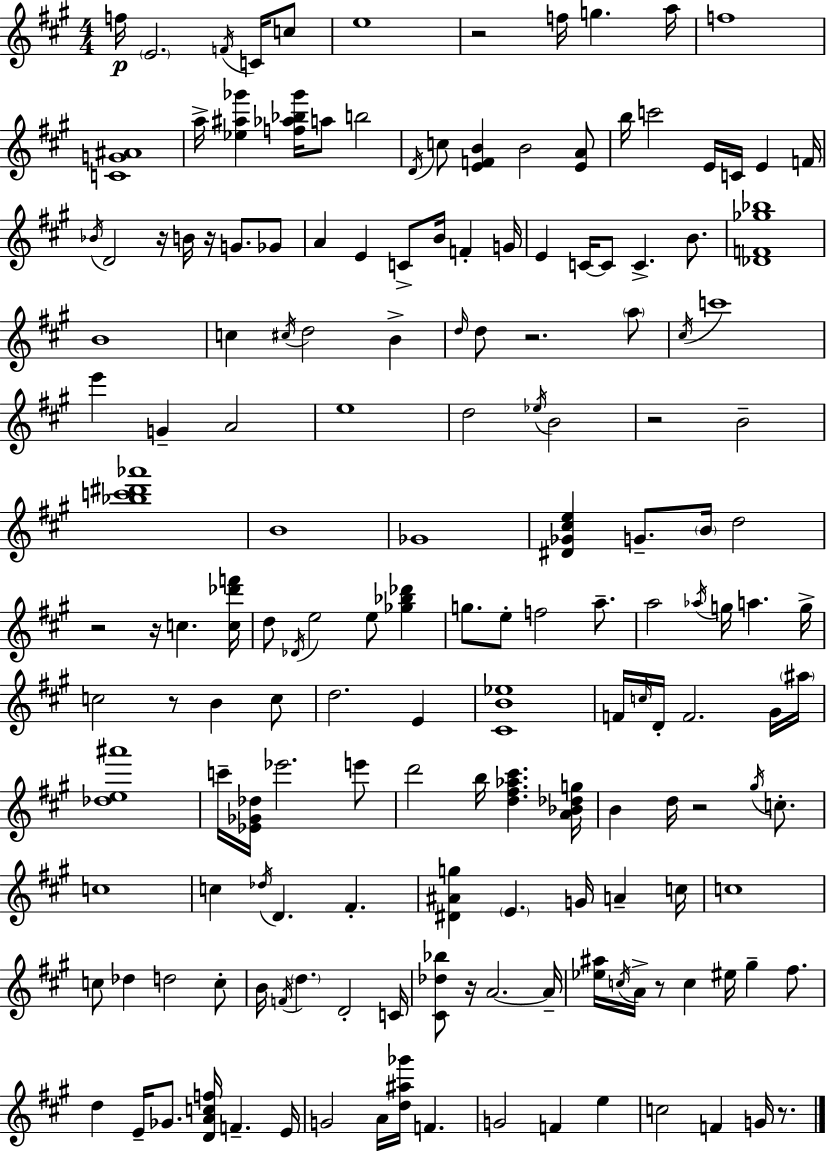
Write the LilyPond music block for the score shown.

{
  \clef treble
  \numericTimeSignature
  \time 4/4
  \key a \major
  f''16\p \parenthesize e'2. \acciaccatura { f'16 } c'16 c''8 | e''1 | r2 f''16 g''4. a''16 | f''1 | \break <c' g' ais'>1 | a''16-> <ees'' ais'' ges'''>4 <f'' aes'' bes'' ges'''>16 a''8 b''2 | \acciaccatura { d'16 } c''8 <e' f' b'>4 b'2 <e' a'>8 | b''16 c'''2 e'16 c'16 e'4 f'16 | \break \acciaccatura { bes'16 } d'2 r16 b'16 r16 g'8. ges'8 | a'4 e'4 c'8-> b'16 f'4-. g'16 | e'4 c'16~ c'8 c'4.-> b'8. | <des' f' ges'' bes''>1 | \break b'1 | c''4 \acciaccatura { cis''16 } d''2 b'4-> | \grace { d''16 } d''8 r2. \parenthesize a''8 | \acciaccatura { cis''16 } c'''1 | \break e'''4 g'4-- a'2 | e''1 | d''2 \acciaccatura { ees''16 } b'2 | r2 b'2-- | \break <bes'' c''' dis''' aes'''>1 | b'1 | ges'1 | <dis' ges' cis'' e''>4 g'8.-- \parenthesize b'16 d''2 | \break r2 r16 c''4. <c'' des''' f'''>16 | d''8 \acciaccatura { des'16 } e''2 e''8 <ges'' bes'' des'''>4 | g''8. e''8-. f''2 a''8.-- | a''2 \acciaccatura { aes''16 } g''16 a''4. g''16-> | \break c''2 r8 b'4 c''8 | d''2. e'4 | <cis' b' ees''>1 | f'16 \grace { c''16 } d'16-. f'2. gis'16 \parenthesize ais''16 | \break <des'' e'' ais'''>1 | c'''16-- <ees' ges' des''>16 ees'''2. e'''8 | d'''2 b''16 <d'' fis'' aes'' cis'''>4. <a' bes' des'' g''>16 | b'4 d''16 r2 \acciaccatura { gis''16 } c''8.-. | \break c''1 | c''4 \acciaccatura { des''16 } d'4. fis'4.-. | <dis' ais' g''>4 \parenthesize e'4. g'16 a'4-- c''16 | c''1 | \break c''8 des''4 d''2 c''8-. | b'16 \acciaccatura { f'16 } \parenthesize d''4. d'2-. c'16 | <cis' des'' bes''>8 r16 a'2.~ a'16-- | <ees'' ais''>16 \acciaccatura { c''16 } a'16-> r8 c''4 eis''16 gis''4-- fis''8. | \break d''4 e'16-- ges'8. <d' a' c'' f''>16 f'4.-- e'16 | g'2 a'16 <d'' ais'' ges'''>16 f'4. | g'2 f'4 e''4 | c''2 f'4 g'16 r8. | \break \bar "|."
}